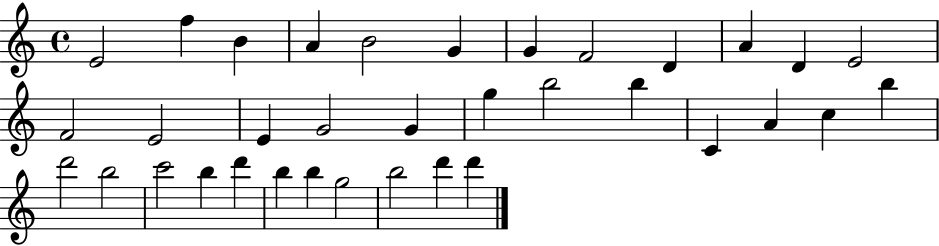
E4/h F5/q B4/q A4/q B4/h G4/q G4/q F4/h D4/q A4/q D4/q E4/h F4/h E4/h E4/q G4/h G4/q G5/q B5/h B5/q C4/q A4/q C5/q B5/q D6/h B5/h C6/h B5/q D6/q B5/q B5/q G5/h B5/h D6/q D6/q